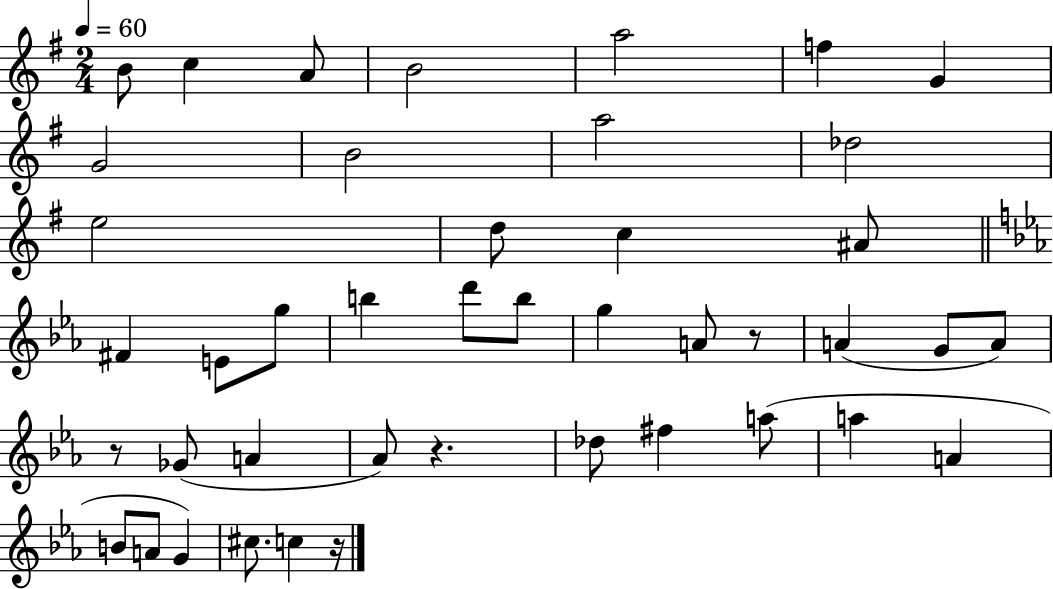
{
  \clef treble
  \numericTimeSignature
  \time 2/4
  \key g \major
  \tempo 4 = 60
  b'8 c''4 a'8 | b'2 | a''2 | f''4 g'4 | \break g'2 | b'2 | a''2 | des''2 | \break e''2 | d''8 c''4 ais'8 | \bar "||" \break \key c \minor fis'4 e'8 g''8 | b''4 d'''8 b''8 | g''4 a'8 r8 | a'4( g'8 a'8) | \break r8 ges'8( a'4 | aes'8) r4. | des''8 fis''4 a''8( | a''4 a'4 | \break b'8 a'8 g'4) | cis''8. c''4 r16 | \bar "|."
}